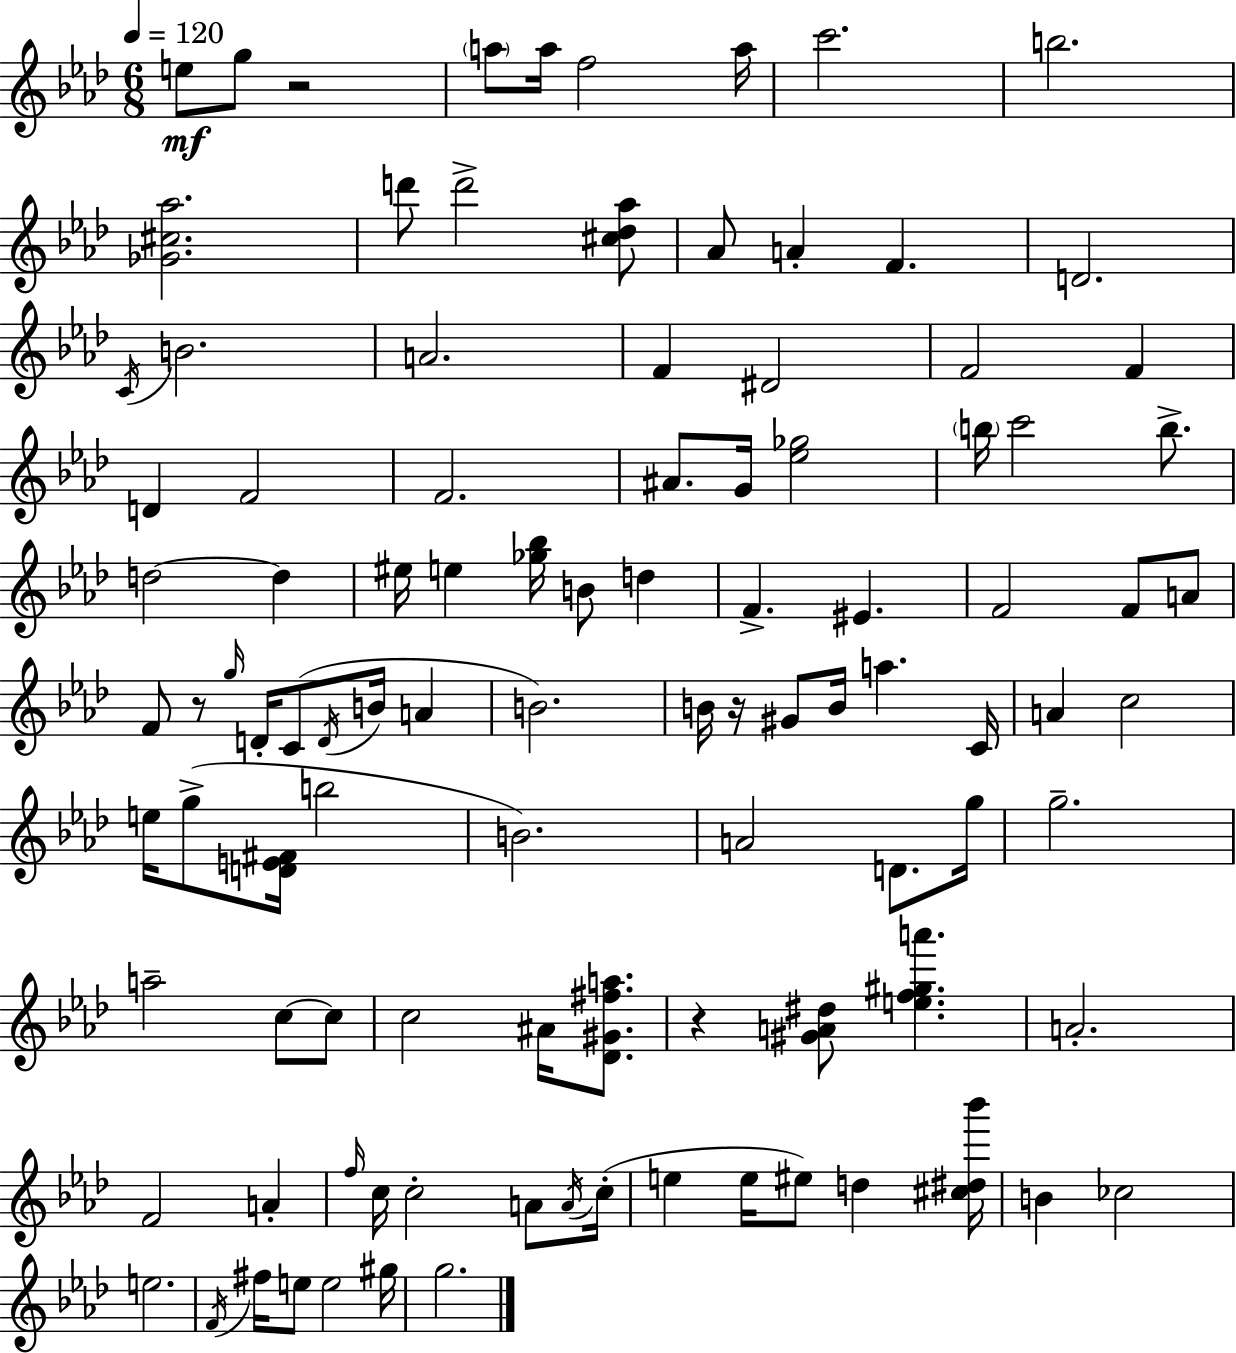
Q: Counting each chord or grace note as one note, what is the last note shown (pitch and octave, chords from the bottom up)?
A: G5